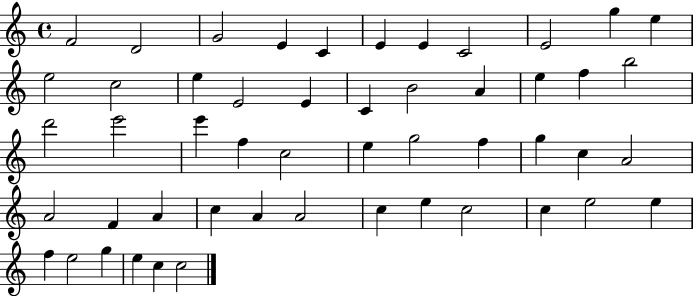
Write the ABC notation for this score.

X:1
T:
M:C
L:1/8
K:C
F4 D4 | G4 E2 C2 | E2 E2 C4 | E4 g2 e2 |
e4 c4 | e2 E4 E2 | C2 B4 A2 | e2 f2 b4 |
d'4 e'4 | e'2 f2 c4 | e2 g4 f2 | g2 c2 A4 |
A4 F2 A2 | c2 A2 A4 | c2 e2 c4 | c2 e4 e2 |
f2 e4 g2 | e2 c2 c4 |]